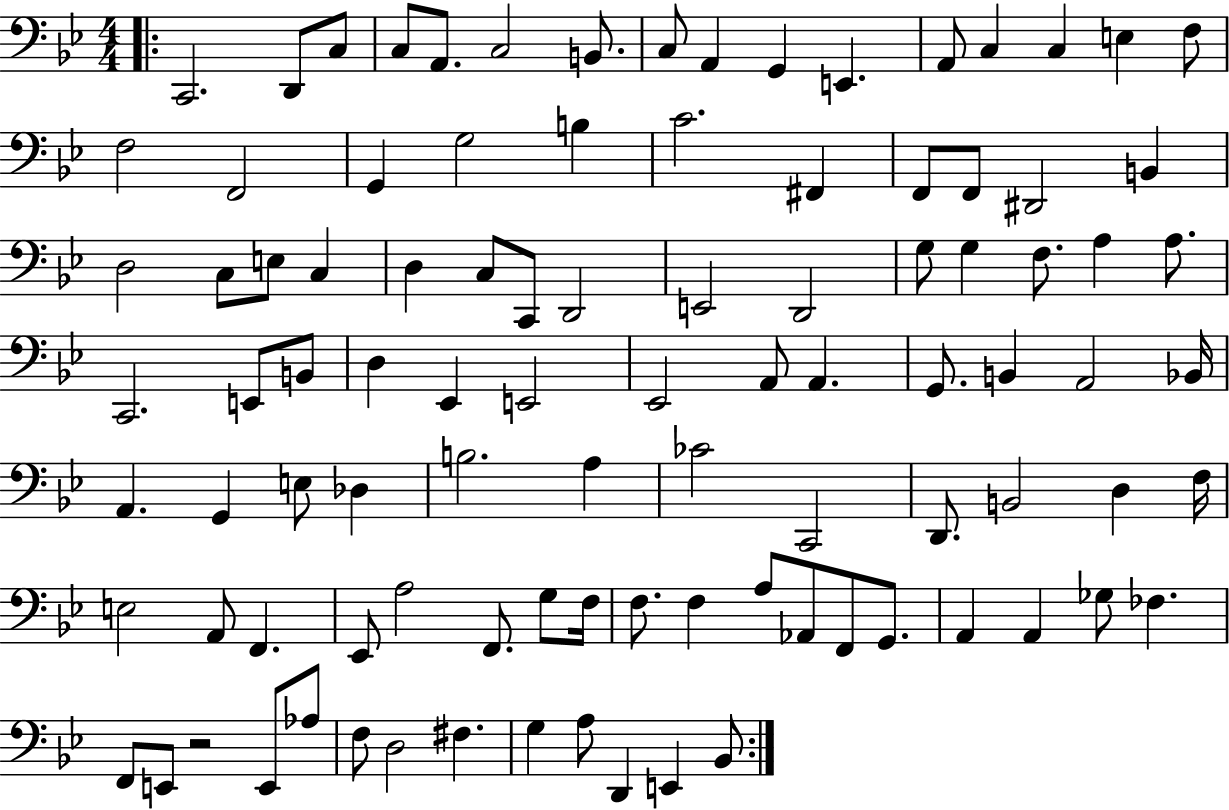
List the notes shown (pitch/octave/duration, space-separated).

C2/h. D2/e C3/e C3/e A2/e. C3/h B2/e. C3/e A2/q G2/q E2/q. A2/e C3/q C3/q E3/q F3/e F3/h F2/h G2/q G3/h B3/q C4/h. F#2/q F2/e F2/e D#2/h B2/q D3/h C3/e E3/e C3/q D3/q C3/e C2/e D2/h E2/h D2/h G3/e G3/q F3/e. A3/q A3/e. C2/h. E2/e B2/e D3/q Eb2/q E2/h Eb2/h A2/e A2/q. G2/e. B2/q A2/h Bb2/s A2/q. G2/q E3/e Db3/q B3/h. A3/q Cb4/h C2/h D2/e. B2/h D3/q F3/s E3/h A2/e F2/q. Eb2/e A3/h F2/e. G3/e F3/s F3/e. F3/q A3/e Ab2/e F2/e G2/e. A2/q A2/q Gb3/e Fb3/q. F2/e E2/e R/h E2/e Ab3/e F3/e D3/h F#3/q. G3/q A3/e D2/q E2/q Bb2/e